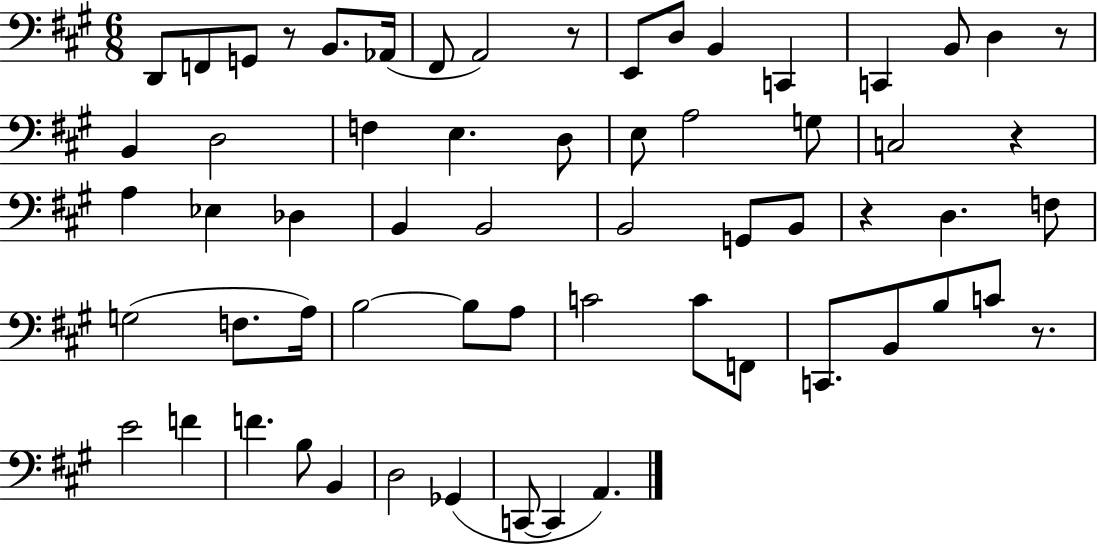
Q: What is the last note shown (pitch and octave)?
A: A2